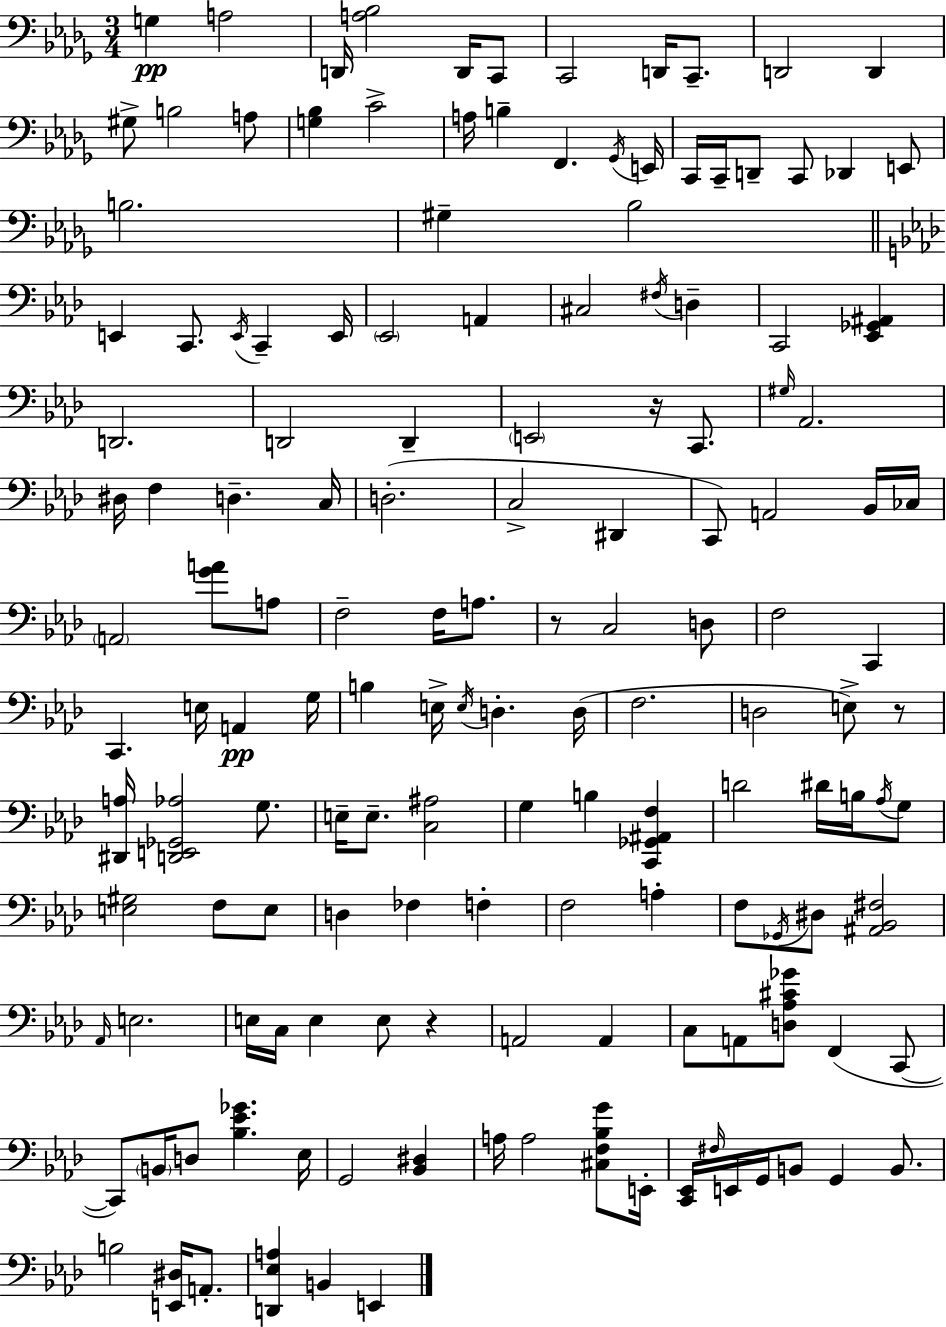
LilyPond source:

{
  \clef bass
  \numericTimeSignature
  \time 3/4
  \key bes \minor
  g4\pp a2 | d,16 <a bes>2 d,16 c,8 | c,2 d,16 c,8.-- | d,2 d,4 | \break gis8-> b2 a8 | <g bes>4 c'2-> | a16 b4-- f,4. \acciaccatura { ges,16 } e,16 | c,16 c,16-- d,8-- c,8 des,4 e,8 | \break b2. | gis4-- bes2 | \bar "||" \break \key aes \major e,4 c,8. \acciaccatura { e,16 } c,4-- e,16 | \parenthesize ees,2 a,4 | cis2 \acciaccatura { fis16 } d4-- | c,2 <ees, ges, ais,>4 | \break d,2. | d,2 d,4-- | \parenthesize e,2 r16 c,8. | \grace { gis16 } aes,2. | \break dis16 f4 d4.-- c16 | d2.-.( | c2-> dis,4 | c,8) a,2 bes,16 ces16 | \break \parenthesize a,2 <g' a'>8 a8 | f2-- f16 a8. | r8 c2 d8 | f2 c,4 | \break c,4. e16 a,4\pp g16 | b4 e16-> \acciaccatura { e16 } d4.-. d16( | f2. | d2 e8->) r8 | \break <dis, a>16 <d, e, ges, aes>2 g8. | e16-- e8.-- <c ais>2 | g4 b4 <c, ges, ais, f>4 | d'2 dis'16 b16 \acciaccatura { aes16 } g8 | \break <e gis>2 f8 e8 | d4 fes4 f4-. | f2 a4-. | f8 \acciaccatura { ges,16 } dis8 <ais, bes, fis>2 | \break \grace { aes,16 } e2. | e16 c16 e4 e8 r4 | a,2 a,4 | c8 a,8 <d aes cis' ges'>8 f,4( c,8~ | \break c,8) \parenthesize b,16 d8 <bes ees' ges'>4. ees16 | g,2 <bes, dis>4 | a16 a2 <cis f bes g'>8 e,16-. | <c, ees,>16 \grace { fis16 } e,16 g,16 b,8 g,4 b,8. | \break b2 <e, dis>16 a,8.-. | <d, ees a>4 b,4 e,4 | \bar "|."
}